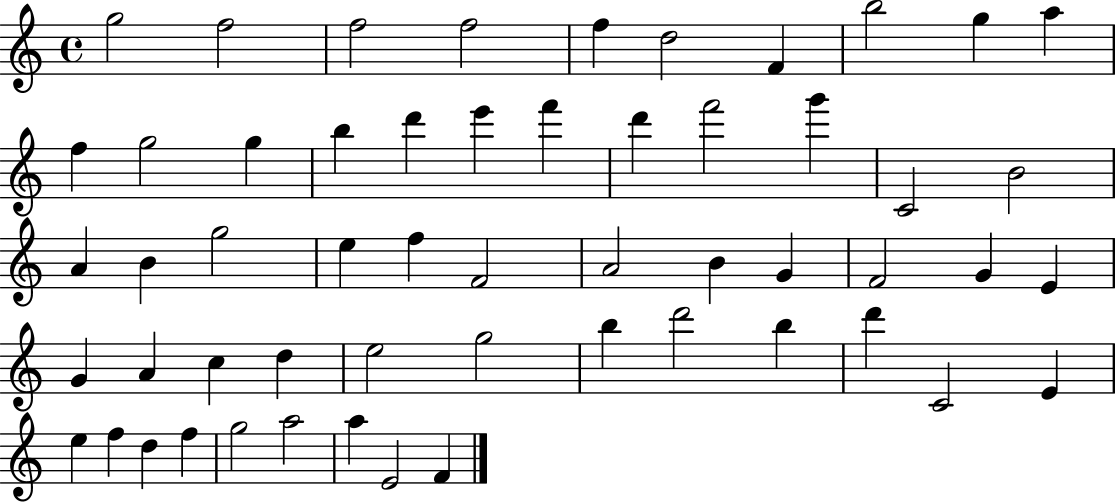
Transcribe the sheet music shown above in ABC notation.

X:1
T:
M:C
L:1/8
K:C
g4 f4 | f4 f4 | f2 d4 F2 | b4 g2 a2 |
f2 g4 g2 | b2 d'2 e'2 f'2 | d'2 f'4 g'2 | C4 B4 |
A2 B2 g4 | e2 f2 F4 | A4 B2 G2 | F4 G2 E2 |
G2 A2 c2 d2 | e4 g4 | b2 d'4 b2 | d'2 C4 E2 |
e2 f2 d2 f2 | g4 a4 | a2 E4 F2 |]